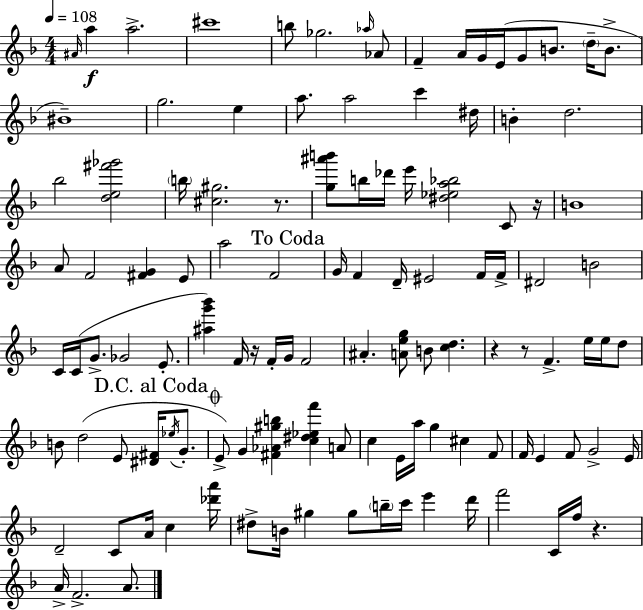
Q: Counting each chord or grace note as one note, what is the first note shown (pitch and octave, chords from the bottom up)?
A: A#4